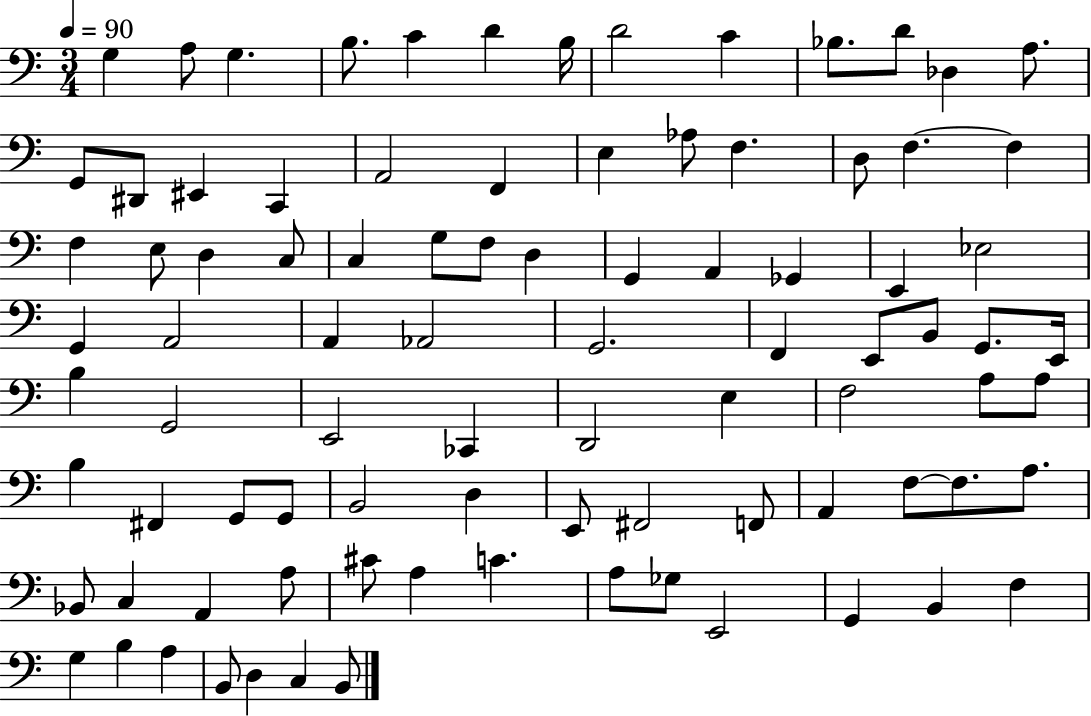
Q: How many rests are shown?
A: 0